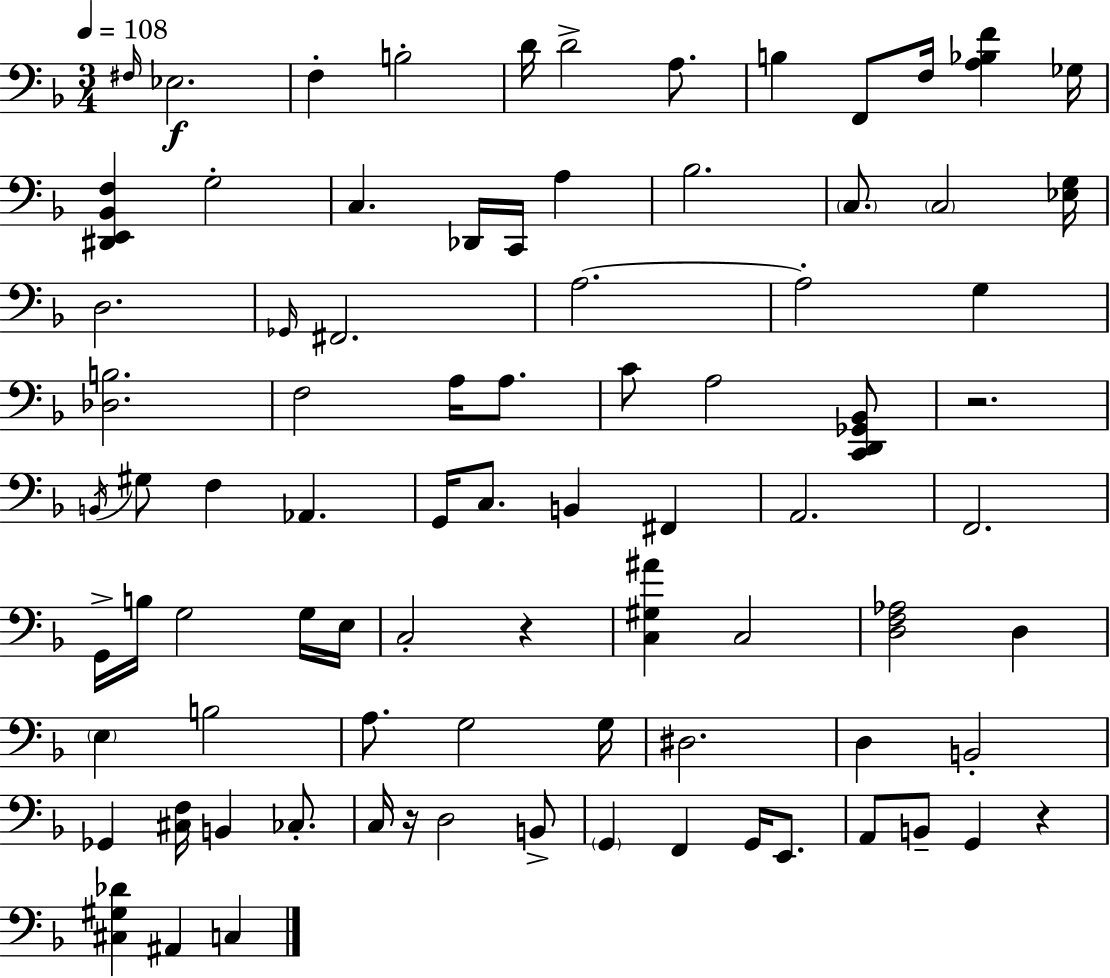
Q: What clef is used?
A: bass